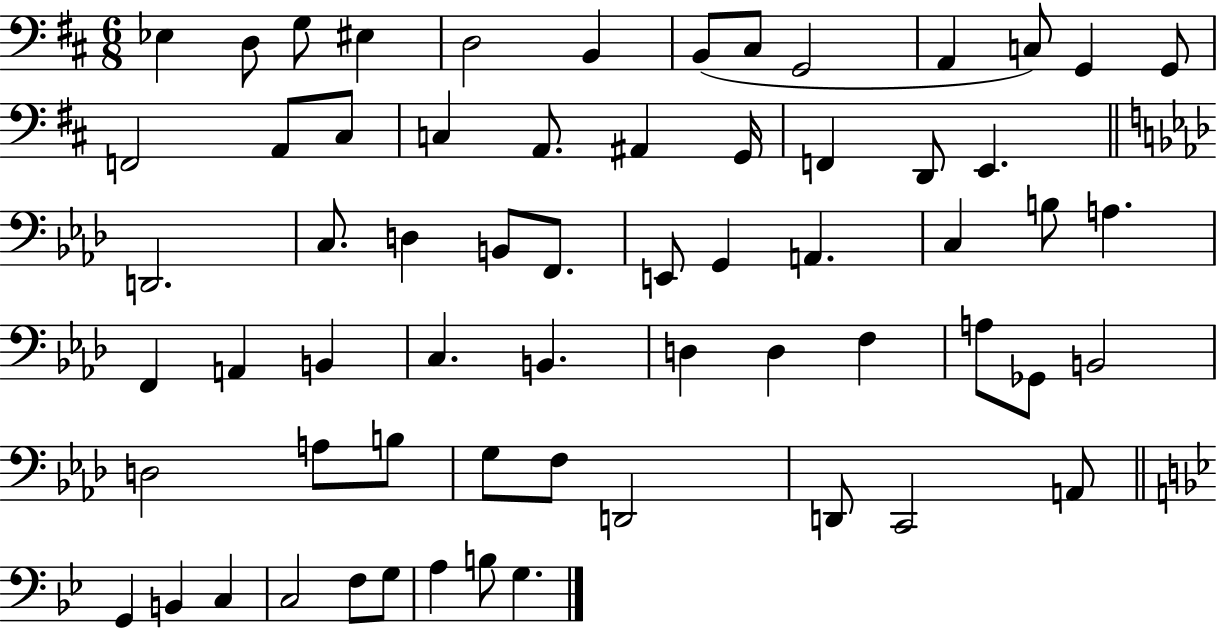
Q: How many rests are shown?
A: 0